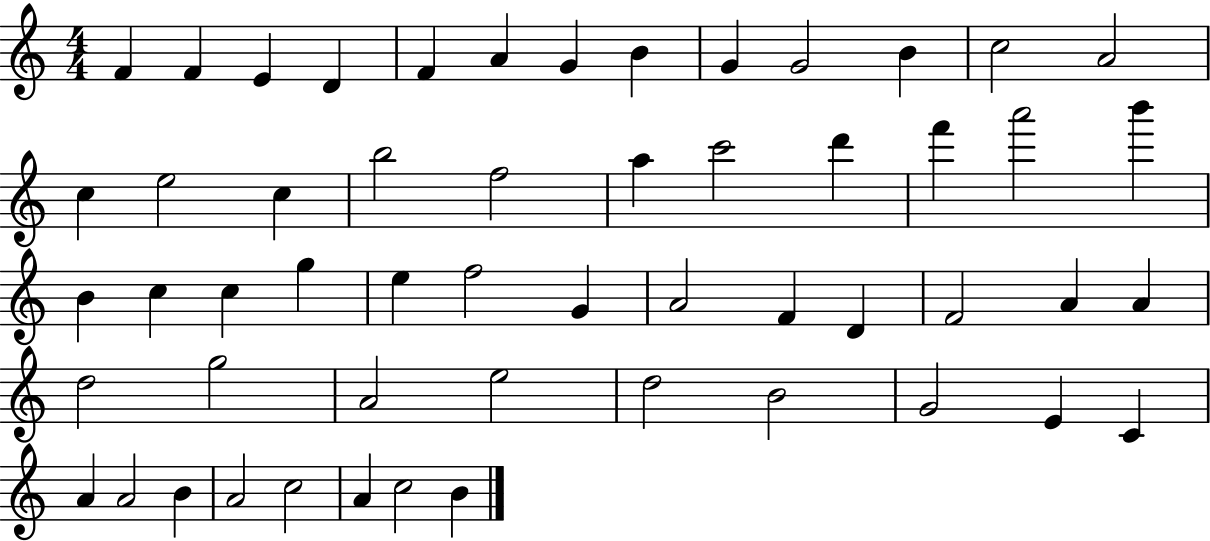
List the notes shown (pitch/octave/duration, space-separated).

F4/q F4/q E4/q D4/q F4/q A4/q G4/q B4/q G4/q G4/h B4/q C5/h A4/h C5/q E5/h C5/q B5/h F5/h A5/q C6/h D6/q F6/q A6/h B6/q B4/q C5/q C5/q G5/q E5/q F5/h G4/q A4/h F4/q D4/q F4/h A4/q A4/q D5/h G5/h A4/h E5/h D5/h B4/h G4/h E4/q C4/q A4/q A4/h B4/q A4/h C5/h A4/q C5/h B4/q